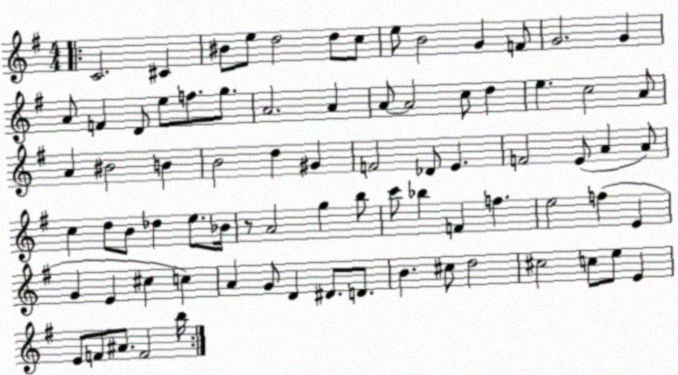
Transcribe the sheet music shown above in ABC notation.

X:1
T:
M:4/4
L:1/8
K:G
|: C6 ^C2 | ^B e d4 d c | e B4 G2 =F | G6 G2 |
A =F2 D e =f3/2 g3/2 | A6 A2 | A- A4 c d2 | e3 c4 A |
A2 ^B4 =B2 | B4 d2 ^G2 | =F4 _D E3 | =F4 (E A2 A) |
c2 d B _d2 e3/2 _B/2 | z A4 g2 b | c' _b2 =F2 =f3 | e4 (=f2 E2 |
G2 E2 ^c2 =c2) | A2 G D2 ^D3/2 =D3/2 | B3 ^c d4 | ^c4 =c e E2 |
E =F ^A3/2 =F4 b/2 :|